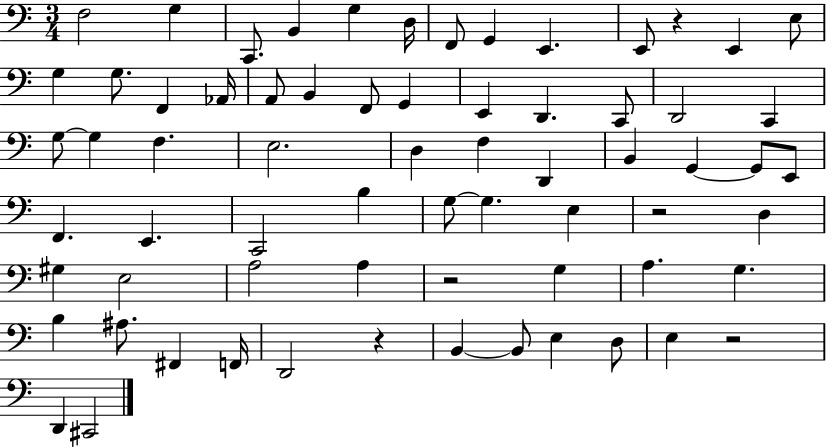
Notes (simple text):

F3/h G3/q C2/e. B2/q G3/q D3/s F2/e G2/q E2/q. E2/e R/q E2/q E3/e G3/q G3/e. F2/q Ab2/s A2/e B2/q F2/e G2/q E2/q D2/q. C2/e D2/h C2/q G3/e G3/q F3/q. E3/h. D3/q F3/q D2/q B2/q G2/q G2/e E2/e F2/q. E2/q. C2/h B3/q G3/e G3/q. E3/q R/h D3/q G#3/q E3/h A3/h A3/q R/h G3/q A3/q. G3/q. B3/q A#3/e. F#2/q F2/s D2/h R/q B2/q B2/e E3/q D3/e E3/q R/h D2/q C#2/h